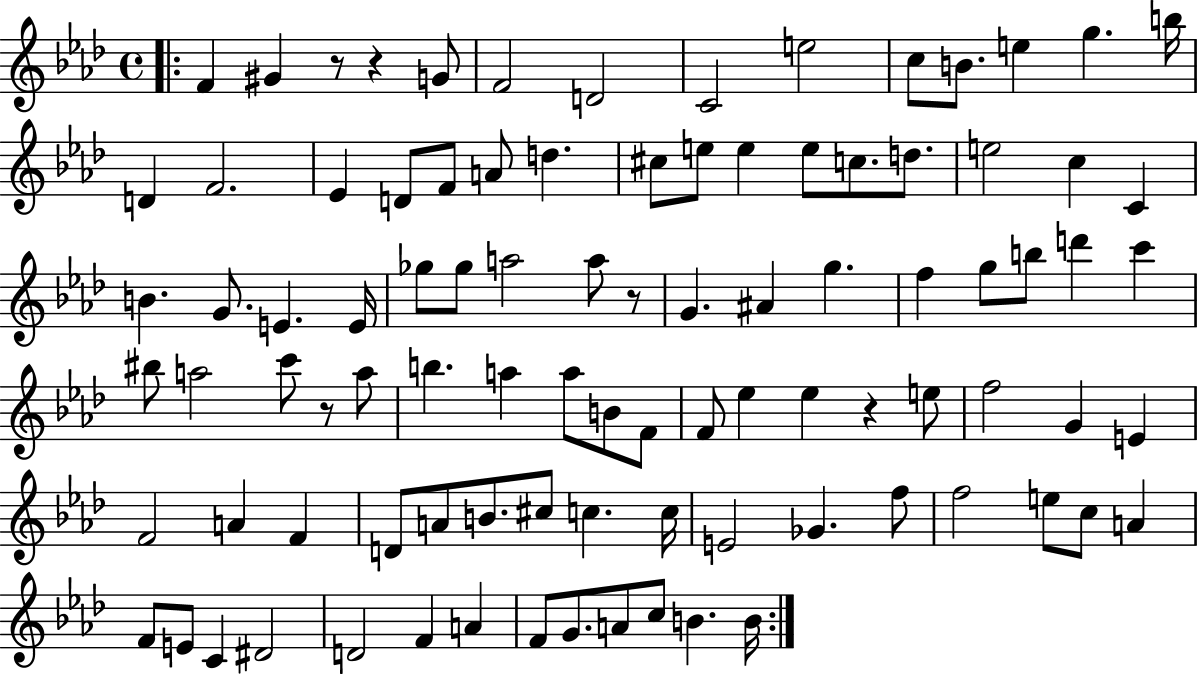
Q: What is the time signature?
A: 4/4